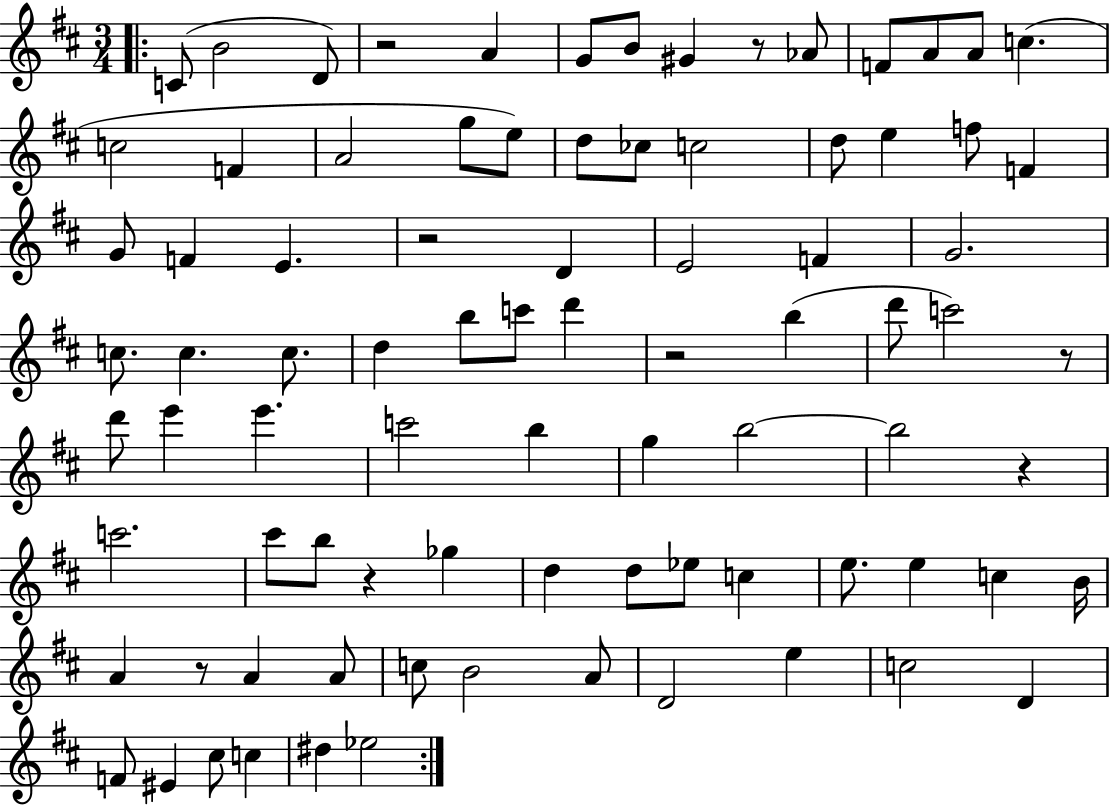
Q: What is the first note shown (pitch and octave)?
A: C4